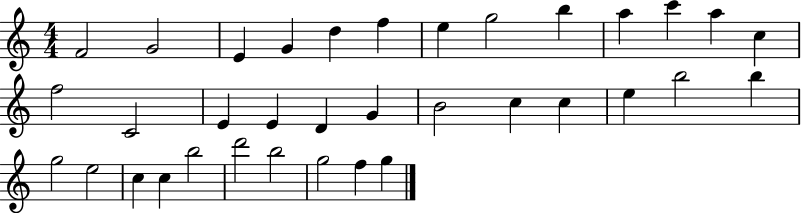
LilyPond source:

{
  \clef treble
  \numericTimeSignature
  \time 4/4
  \key c \major
  f'2 g'2 | e'4 g'4 d''4 f''4 | e''4 g''2 b''4 | a''4 c'''4 a''4 c''4 | \break f''2 c'2 | e'4 e'4 d'4 g'4 | b'2 c''4 c''4 | e''4 b''2 b''4 | \break g''2 e''2 | c''4 c''4 b''2 | d'''2 b''2 | g''2 f''4 g''4 | \break \bar "|."
}